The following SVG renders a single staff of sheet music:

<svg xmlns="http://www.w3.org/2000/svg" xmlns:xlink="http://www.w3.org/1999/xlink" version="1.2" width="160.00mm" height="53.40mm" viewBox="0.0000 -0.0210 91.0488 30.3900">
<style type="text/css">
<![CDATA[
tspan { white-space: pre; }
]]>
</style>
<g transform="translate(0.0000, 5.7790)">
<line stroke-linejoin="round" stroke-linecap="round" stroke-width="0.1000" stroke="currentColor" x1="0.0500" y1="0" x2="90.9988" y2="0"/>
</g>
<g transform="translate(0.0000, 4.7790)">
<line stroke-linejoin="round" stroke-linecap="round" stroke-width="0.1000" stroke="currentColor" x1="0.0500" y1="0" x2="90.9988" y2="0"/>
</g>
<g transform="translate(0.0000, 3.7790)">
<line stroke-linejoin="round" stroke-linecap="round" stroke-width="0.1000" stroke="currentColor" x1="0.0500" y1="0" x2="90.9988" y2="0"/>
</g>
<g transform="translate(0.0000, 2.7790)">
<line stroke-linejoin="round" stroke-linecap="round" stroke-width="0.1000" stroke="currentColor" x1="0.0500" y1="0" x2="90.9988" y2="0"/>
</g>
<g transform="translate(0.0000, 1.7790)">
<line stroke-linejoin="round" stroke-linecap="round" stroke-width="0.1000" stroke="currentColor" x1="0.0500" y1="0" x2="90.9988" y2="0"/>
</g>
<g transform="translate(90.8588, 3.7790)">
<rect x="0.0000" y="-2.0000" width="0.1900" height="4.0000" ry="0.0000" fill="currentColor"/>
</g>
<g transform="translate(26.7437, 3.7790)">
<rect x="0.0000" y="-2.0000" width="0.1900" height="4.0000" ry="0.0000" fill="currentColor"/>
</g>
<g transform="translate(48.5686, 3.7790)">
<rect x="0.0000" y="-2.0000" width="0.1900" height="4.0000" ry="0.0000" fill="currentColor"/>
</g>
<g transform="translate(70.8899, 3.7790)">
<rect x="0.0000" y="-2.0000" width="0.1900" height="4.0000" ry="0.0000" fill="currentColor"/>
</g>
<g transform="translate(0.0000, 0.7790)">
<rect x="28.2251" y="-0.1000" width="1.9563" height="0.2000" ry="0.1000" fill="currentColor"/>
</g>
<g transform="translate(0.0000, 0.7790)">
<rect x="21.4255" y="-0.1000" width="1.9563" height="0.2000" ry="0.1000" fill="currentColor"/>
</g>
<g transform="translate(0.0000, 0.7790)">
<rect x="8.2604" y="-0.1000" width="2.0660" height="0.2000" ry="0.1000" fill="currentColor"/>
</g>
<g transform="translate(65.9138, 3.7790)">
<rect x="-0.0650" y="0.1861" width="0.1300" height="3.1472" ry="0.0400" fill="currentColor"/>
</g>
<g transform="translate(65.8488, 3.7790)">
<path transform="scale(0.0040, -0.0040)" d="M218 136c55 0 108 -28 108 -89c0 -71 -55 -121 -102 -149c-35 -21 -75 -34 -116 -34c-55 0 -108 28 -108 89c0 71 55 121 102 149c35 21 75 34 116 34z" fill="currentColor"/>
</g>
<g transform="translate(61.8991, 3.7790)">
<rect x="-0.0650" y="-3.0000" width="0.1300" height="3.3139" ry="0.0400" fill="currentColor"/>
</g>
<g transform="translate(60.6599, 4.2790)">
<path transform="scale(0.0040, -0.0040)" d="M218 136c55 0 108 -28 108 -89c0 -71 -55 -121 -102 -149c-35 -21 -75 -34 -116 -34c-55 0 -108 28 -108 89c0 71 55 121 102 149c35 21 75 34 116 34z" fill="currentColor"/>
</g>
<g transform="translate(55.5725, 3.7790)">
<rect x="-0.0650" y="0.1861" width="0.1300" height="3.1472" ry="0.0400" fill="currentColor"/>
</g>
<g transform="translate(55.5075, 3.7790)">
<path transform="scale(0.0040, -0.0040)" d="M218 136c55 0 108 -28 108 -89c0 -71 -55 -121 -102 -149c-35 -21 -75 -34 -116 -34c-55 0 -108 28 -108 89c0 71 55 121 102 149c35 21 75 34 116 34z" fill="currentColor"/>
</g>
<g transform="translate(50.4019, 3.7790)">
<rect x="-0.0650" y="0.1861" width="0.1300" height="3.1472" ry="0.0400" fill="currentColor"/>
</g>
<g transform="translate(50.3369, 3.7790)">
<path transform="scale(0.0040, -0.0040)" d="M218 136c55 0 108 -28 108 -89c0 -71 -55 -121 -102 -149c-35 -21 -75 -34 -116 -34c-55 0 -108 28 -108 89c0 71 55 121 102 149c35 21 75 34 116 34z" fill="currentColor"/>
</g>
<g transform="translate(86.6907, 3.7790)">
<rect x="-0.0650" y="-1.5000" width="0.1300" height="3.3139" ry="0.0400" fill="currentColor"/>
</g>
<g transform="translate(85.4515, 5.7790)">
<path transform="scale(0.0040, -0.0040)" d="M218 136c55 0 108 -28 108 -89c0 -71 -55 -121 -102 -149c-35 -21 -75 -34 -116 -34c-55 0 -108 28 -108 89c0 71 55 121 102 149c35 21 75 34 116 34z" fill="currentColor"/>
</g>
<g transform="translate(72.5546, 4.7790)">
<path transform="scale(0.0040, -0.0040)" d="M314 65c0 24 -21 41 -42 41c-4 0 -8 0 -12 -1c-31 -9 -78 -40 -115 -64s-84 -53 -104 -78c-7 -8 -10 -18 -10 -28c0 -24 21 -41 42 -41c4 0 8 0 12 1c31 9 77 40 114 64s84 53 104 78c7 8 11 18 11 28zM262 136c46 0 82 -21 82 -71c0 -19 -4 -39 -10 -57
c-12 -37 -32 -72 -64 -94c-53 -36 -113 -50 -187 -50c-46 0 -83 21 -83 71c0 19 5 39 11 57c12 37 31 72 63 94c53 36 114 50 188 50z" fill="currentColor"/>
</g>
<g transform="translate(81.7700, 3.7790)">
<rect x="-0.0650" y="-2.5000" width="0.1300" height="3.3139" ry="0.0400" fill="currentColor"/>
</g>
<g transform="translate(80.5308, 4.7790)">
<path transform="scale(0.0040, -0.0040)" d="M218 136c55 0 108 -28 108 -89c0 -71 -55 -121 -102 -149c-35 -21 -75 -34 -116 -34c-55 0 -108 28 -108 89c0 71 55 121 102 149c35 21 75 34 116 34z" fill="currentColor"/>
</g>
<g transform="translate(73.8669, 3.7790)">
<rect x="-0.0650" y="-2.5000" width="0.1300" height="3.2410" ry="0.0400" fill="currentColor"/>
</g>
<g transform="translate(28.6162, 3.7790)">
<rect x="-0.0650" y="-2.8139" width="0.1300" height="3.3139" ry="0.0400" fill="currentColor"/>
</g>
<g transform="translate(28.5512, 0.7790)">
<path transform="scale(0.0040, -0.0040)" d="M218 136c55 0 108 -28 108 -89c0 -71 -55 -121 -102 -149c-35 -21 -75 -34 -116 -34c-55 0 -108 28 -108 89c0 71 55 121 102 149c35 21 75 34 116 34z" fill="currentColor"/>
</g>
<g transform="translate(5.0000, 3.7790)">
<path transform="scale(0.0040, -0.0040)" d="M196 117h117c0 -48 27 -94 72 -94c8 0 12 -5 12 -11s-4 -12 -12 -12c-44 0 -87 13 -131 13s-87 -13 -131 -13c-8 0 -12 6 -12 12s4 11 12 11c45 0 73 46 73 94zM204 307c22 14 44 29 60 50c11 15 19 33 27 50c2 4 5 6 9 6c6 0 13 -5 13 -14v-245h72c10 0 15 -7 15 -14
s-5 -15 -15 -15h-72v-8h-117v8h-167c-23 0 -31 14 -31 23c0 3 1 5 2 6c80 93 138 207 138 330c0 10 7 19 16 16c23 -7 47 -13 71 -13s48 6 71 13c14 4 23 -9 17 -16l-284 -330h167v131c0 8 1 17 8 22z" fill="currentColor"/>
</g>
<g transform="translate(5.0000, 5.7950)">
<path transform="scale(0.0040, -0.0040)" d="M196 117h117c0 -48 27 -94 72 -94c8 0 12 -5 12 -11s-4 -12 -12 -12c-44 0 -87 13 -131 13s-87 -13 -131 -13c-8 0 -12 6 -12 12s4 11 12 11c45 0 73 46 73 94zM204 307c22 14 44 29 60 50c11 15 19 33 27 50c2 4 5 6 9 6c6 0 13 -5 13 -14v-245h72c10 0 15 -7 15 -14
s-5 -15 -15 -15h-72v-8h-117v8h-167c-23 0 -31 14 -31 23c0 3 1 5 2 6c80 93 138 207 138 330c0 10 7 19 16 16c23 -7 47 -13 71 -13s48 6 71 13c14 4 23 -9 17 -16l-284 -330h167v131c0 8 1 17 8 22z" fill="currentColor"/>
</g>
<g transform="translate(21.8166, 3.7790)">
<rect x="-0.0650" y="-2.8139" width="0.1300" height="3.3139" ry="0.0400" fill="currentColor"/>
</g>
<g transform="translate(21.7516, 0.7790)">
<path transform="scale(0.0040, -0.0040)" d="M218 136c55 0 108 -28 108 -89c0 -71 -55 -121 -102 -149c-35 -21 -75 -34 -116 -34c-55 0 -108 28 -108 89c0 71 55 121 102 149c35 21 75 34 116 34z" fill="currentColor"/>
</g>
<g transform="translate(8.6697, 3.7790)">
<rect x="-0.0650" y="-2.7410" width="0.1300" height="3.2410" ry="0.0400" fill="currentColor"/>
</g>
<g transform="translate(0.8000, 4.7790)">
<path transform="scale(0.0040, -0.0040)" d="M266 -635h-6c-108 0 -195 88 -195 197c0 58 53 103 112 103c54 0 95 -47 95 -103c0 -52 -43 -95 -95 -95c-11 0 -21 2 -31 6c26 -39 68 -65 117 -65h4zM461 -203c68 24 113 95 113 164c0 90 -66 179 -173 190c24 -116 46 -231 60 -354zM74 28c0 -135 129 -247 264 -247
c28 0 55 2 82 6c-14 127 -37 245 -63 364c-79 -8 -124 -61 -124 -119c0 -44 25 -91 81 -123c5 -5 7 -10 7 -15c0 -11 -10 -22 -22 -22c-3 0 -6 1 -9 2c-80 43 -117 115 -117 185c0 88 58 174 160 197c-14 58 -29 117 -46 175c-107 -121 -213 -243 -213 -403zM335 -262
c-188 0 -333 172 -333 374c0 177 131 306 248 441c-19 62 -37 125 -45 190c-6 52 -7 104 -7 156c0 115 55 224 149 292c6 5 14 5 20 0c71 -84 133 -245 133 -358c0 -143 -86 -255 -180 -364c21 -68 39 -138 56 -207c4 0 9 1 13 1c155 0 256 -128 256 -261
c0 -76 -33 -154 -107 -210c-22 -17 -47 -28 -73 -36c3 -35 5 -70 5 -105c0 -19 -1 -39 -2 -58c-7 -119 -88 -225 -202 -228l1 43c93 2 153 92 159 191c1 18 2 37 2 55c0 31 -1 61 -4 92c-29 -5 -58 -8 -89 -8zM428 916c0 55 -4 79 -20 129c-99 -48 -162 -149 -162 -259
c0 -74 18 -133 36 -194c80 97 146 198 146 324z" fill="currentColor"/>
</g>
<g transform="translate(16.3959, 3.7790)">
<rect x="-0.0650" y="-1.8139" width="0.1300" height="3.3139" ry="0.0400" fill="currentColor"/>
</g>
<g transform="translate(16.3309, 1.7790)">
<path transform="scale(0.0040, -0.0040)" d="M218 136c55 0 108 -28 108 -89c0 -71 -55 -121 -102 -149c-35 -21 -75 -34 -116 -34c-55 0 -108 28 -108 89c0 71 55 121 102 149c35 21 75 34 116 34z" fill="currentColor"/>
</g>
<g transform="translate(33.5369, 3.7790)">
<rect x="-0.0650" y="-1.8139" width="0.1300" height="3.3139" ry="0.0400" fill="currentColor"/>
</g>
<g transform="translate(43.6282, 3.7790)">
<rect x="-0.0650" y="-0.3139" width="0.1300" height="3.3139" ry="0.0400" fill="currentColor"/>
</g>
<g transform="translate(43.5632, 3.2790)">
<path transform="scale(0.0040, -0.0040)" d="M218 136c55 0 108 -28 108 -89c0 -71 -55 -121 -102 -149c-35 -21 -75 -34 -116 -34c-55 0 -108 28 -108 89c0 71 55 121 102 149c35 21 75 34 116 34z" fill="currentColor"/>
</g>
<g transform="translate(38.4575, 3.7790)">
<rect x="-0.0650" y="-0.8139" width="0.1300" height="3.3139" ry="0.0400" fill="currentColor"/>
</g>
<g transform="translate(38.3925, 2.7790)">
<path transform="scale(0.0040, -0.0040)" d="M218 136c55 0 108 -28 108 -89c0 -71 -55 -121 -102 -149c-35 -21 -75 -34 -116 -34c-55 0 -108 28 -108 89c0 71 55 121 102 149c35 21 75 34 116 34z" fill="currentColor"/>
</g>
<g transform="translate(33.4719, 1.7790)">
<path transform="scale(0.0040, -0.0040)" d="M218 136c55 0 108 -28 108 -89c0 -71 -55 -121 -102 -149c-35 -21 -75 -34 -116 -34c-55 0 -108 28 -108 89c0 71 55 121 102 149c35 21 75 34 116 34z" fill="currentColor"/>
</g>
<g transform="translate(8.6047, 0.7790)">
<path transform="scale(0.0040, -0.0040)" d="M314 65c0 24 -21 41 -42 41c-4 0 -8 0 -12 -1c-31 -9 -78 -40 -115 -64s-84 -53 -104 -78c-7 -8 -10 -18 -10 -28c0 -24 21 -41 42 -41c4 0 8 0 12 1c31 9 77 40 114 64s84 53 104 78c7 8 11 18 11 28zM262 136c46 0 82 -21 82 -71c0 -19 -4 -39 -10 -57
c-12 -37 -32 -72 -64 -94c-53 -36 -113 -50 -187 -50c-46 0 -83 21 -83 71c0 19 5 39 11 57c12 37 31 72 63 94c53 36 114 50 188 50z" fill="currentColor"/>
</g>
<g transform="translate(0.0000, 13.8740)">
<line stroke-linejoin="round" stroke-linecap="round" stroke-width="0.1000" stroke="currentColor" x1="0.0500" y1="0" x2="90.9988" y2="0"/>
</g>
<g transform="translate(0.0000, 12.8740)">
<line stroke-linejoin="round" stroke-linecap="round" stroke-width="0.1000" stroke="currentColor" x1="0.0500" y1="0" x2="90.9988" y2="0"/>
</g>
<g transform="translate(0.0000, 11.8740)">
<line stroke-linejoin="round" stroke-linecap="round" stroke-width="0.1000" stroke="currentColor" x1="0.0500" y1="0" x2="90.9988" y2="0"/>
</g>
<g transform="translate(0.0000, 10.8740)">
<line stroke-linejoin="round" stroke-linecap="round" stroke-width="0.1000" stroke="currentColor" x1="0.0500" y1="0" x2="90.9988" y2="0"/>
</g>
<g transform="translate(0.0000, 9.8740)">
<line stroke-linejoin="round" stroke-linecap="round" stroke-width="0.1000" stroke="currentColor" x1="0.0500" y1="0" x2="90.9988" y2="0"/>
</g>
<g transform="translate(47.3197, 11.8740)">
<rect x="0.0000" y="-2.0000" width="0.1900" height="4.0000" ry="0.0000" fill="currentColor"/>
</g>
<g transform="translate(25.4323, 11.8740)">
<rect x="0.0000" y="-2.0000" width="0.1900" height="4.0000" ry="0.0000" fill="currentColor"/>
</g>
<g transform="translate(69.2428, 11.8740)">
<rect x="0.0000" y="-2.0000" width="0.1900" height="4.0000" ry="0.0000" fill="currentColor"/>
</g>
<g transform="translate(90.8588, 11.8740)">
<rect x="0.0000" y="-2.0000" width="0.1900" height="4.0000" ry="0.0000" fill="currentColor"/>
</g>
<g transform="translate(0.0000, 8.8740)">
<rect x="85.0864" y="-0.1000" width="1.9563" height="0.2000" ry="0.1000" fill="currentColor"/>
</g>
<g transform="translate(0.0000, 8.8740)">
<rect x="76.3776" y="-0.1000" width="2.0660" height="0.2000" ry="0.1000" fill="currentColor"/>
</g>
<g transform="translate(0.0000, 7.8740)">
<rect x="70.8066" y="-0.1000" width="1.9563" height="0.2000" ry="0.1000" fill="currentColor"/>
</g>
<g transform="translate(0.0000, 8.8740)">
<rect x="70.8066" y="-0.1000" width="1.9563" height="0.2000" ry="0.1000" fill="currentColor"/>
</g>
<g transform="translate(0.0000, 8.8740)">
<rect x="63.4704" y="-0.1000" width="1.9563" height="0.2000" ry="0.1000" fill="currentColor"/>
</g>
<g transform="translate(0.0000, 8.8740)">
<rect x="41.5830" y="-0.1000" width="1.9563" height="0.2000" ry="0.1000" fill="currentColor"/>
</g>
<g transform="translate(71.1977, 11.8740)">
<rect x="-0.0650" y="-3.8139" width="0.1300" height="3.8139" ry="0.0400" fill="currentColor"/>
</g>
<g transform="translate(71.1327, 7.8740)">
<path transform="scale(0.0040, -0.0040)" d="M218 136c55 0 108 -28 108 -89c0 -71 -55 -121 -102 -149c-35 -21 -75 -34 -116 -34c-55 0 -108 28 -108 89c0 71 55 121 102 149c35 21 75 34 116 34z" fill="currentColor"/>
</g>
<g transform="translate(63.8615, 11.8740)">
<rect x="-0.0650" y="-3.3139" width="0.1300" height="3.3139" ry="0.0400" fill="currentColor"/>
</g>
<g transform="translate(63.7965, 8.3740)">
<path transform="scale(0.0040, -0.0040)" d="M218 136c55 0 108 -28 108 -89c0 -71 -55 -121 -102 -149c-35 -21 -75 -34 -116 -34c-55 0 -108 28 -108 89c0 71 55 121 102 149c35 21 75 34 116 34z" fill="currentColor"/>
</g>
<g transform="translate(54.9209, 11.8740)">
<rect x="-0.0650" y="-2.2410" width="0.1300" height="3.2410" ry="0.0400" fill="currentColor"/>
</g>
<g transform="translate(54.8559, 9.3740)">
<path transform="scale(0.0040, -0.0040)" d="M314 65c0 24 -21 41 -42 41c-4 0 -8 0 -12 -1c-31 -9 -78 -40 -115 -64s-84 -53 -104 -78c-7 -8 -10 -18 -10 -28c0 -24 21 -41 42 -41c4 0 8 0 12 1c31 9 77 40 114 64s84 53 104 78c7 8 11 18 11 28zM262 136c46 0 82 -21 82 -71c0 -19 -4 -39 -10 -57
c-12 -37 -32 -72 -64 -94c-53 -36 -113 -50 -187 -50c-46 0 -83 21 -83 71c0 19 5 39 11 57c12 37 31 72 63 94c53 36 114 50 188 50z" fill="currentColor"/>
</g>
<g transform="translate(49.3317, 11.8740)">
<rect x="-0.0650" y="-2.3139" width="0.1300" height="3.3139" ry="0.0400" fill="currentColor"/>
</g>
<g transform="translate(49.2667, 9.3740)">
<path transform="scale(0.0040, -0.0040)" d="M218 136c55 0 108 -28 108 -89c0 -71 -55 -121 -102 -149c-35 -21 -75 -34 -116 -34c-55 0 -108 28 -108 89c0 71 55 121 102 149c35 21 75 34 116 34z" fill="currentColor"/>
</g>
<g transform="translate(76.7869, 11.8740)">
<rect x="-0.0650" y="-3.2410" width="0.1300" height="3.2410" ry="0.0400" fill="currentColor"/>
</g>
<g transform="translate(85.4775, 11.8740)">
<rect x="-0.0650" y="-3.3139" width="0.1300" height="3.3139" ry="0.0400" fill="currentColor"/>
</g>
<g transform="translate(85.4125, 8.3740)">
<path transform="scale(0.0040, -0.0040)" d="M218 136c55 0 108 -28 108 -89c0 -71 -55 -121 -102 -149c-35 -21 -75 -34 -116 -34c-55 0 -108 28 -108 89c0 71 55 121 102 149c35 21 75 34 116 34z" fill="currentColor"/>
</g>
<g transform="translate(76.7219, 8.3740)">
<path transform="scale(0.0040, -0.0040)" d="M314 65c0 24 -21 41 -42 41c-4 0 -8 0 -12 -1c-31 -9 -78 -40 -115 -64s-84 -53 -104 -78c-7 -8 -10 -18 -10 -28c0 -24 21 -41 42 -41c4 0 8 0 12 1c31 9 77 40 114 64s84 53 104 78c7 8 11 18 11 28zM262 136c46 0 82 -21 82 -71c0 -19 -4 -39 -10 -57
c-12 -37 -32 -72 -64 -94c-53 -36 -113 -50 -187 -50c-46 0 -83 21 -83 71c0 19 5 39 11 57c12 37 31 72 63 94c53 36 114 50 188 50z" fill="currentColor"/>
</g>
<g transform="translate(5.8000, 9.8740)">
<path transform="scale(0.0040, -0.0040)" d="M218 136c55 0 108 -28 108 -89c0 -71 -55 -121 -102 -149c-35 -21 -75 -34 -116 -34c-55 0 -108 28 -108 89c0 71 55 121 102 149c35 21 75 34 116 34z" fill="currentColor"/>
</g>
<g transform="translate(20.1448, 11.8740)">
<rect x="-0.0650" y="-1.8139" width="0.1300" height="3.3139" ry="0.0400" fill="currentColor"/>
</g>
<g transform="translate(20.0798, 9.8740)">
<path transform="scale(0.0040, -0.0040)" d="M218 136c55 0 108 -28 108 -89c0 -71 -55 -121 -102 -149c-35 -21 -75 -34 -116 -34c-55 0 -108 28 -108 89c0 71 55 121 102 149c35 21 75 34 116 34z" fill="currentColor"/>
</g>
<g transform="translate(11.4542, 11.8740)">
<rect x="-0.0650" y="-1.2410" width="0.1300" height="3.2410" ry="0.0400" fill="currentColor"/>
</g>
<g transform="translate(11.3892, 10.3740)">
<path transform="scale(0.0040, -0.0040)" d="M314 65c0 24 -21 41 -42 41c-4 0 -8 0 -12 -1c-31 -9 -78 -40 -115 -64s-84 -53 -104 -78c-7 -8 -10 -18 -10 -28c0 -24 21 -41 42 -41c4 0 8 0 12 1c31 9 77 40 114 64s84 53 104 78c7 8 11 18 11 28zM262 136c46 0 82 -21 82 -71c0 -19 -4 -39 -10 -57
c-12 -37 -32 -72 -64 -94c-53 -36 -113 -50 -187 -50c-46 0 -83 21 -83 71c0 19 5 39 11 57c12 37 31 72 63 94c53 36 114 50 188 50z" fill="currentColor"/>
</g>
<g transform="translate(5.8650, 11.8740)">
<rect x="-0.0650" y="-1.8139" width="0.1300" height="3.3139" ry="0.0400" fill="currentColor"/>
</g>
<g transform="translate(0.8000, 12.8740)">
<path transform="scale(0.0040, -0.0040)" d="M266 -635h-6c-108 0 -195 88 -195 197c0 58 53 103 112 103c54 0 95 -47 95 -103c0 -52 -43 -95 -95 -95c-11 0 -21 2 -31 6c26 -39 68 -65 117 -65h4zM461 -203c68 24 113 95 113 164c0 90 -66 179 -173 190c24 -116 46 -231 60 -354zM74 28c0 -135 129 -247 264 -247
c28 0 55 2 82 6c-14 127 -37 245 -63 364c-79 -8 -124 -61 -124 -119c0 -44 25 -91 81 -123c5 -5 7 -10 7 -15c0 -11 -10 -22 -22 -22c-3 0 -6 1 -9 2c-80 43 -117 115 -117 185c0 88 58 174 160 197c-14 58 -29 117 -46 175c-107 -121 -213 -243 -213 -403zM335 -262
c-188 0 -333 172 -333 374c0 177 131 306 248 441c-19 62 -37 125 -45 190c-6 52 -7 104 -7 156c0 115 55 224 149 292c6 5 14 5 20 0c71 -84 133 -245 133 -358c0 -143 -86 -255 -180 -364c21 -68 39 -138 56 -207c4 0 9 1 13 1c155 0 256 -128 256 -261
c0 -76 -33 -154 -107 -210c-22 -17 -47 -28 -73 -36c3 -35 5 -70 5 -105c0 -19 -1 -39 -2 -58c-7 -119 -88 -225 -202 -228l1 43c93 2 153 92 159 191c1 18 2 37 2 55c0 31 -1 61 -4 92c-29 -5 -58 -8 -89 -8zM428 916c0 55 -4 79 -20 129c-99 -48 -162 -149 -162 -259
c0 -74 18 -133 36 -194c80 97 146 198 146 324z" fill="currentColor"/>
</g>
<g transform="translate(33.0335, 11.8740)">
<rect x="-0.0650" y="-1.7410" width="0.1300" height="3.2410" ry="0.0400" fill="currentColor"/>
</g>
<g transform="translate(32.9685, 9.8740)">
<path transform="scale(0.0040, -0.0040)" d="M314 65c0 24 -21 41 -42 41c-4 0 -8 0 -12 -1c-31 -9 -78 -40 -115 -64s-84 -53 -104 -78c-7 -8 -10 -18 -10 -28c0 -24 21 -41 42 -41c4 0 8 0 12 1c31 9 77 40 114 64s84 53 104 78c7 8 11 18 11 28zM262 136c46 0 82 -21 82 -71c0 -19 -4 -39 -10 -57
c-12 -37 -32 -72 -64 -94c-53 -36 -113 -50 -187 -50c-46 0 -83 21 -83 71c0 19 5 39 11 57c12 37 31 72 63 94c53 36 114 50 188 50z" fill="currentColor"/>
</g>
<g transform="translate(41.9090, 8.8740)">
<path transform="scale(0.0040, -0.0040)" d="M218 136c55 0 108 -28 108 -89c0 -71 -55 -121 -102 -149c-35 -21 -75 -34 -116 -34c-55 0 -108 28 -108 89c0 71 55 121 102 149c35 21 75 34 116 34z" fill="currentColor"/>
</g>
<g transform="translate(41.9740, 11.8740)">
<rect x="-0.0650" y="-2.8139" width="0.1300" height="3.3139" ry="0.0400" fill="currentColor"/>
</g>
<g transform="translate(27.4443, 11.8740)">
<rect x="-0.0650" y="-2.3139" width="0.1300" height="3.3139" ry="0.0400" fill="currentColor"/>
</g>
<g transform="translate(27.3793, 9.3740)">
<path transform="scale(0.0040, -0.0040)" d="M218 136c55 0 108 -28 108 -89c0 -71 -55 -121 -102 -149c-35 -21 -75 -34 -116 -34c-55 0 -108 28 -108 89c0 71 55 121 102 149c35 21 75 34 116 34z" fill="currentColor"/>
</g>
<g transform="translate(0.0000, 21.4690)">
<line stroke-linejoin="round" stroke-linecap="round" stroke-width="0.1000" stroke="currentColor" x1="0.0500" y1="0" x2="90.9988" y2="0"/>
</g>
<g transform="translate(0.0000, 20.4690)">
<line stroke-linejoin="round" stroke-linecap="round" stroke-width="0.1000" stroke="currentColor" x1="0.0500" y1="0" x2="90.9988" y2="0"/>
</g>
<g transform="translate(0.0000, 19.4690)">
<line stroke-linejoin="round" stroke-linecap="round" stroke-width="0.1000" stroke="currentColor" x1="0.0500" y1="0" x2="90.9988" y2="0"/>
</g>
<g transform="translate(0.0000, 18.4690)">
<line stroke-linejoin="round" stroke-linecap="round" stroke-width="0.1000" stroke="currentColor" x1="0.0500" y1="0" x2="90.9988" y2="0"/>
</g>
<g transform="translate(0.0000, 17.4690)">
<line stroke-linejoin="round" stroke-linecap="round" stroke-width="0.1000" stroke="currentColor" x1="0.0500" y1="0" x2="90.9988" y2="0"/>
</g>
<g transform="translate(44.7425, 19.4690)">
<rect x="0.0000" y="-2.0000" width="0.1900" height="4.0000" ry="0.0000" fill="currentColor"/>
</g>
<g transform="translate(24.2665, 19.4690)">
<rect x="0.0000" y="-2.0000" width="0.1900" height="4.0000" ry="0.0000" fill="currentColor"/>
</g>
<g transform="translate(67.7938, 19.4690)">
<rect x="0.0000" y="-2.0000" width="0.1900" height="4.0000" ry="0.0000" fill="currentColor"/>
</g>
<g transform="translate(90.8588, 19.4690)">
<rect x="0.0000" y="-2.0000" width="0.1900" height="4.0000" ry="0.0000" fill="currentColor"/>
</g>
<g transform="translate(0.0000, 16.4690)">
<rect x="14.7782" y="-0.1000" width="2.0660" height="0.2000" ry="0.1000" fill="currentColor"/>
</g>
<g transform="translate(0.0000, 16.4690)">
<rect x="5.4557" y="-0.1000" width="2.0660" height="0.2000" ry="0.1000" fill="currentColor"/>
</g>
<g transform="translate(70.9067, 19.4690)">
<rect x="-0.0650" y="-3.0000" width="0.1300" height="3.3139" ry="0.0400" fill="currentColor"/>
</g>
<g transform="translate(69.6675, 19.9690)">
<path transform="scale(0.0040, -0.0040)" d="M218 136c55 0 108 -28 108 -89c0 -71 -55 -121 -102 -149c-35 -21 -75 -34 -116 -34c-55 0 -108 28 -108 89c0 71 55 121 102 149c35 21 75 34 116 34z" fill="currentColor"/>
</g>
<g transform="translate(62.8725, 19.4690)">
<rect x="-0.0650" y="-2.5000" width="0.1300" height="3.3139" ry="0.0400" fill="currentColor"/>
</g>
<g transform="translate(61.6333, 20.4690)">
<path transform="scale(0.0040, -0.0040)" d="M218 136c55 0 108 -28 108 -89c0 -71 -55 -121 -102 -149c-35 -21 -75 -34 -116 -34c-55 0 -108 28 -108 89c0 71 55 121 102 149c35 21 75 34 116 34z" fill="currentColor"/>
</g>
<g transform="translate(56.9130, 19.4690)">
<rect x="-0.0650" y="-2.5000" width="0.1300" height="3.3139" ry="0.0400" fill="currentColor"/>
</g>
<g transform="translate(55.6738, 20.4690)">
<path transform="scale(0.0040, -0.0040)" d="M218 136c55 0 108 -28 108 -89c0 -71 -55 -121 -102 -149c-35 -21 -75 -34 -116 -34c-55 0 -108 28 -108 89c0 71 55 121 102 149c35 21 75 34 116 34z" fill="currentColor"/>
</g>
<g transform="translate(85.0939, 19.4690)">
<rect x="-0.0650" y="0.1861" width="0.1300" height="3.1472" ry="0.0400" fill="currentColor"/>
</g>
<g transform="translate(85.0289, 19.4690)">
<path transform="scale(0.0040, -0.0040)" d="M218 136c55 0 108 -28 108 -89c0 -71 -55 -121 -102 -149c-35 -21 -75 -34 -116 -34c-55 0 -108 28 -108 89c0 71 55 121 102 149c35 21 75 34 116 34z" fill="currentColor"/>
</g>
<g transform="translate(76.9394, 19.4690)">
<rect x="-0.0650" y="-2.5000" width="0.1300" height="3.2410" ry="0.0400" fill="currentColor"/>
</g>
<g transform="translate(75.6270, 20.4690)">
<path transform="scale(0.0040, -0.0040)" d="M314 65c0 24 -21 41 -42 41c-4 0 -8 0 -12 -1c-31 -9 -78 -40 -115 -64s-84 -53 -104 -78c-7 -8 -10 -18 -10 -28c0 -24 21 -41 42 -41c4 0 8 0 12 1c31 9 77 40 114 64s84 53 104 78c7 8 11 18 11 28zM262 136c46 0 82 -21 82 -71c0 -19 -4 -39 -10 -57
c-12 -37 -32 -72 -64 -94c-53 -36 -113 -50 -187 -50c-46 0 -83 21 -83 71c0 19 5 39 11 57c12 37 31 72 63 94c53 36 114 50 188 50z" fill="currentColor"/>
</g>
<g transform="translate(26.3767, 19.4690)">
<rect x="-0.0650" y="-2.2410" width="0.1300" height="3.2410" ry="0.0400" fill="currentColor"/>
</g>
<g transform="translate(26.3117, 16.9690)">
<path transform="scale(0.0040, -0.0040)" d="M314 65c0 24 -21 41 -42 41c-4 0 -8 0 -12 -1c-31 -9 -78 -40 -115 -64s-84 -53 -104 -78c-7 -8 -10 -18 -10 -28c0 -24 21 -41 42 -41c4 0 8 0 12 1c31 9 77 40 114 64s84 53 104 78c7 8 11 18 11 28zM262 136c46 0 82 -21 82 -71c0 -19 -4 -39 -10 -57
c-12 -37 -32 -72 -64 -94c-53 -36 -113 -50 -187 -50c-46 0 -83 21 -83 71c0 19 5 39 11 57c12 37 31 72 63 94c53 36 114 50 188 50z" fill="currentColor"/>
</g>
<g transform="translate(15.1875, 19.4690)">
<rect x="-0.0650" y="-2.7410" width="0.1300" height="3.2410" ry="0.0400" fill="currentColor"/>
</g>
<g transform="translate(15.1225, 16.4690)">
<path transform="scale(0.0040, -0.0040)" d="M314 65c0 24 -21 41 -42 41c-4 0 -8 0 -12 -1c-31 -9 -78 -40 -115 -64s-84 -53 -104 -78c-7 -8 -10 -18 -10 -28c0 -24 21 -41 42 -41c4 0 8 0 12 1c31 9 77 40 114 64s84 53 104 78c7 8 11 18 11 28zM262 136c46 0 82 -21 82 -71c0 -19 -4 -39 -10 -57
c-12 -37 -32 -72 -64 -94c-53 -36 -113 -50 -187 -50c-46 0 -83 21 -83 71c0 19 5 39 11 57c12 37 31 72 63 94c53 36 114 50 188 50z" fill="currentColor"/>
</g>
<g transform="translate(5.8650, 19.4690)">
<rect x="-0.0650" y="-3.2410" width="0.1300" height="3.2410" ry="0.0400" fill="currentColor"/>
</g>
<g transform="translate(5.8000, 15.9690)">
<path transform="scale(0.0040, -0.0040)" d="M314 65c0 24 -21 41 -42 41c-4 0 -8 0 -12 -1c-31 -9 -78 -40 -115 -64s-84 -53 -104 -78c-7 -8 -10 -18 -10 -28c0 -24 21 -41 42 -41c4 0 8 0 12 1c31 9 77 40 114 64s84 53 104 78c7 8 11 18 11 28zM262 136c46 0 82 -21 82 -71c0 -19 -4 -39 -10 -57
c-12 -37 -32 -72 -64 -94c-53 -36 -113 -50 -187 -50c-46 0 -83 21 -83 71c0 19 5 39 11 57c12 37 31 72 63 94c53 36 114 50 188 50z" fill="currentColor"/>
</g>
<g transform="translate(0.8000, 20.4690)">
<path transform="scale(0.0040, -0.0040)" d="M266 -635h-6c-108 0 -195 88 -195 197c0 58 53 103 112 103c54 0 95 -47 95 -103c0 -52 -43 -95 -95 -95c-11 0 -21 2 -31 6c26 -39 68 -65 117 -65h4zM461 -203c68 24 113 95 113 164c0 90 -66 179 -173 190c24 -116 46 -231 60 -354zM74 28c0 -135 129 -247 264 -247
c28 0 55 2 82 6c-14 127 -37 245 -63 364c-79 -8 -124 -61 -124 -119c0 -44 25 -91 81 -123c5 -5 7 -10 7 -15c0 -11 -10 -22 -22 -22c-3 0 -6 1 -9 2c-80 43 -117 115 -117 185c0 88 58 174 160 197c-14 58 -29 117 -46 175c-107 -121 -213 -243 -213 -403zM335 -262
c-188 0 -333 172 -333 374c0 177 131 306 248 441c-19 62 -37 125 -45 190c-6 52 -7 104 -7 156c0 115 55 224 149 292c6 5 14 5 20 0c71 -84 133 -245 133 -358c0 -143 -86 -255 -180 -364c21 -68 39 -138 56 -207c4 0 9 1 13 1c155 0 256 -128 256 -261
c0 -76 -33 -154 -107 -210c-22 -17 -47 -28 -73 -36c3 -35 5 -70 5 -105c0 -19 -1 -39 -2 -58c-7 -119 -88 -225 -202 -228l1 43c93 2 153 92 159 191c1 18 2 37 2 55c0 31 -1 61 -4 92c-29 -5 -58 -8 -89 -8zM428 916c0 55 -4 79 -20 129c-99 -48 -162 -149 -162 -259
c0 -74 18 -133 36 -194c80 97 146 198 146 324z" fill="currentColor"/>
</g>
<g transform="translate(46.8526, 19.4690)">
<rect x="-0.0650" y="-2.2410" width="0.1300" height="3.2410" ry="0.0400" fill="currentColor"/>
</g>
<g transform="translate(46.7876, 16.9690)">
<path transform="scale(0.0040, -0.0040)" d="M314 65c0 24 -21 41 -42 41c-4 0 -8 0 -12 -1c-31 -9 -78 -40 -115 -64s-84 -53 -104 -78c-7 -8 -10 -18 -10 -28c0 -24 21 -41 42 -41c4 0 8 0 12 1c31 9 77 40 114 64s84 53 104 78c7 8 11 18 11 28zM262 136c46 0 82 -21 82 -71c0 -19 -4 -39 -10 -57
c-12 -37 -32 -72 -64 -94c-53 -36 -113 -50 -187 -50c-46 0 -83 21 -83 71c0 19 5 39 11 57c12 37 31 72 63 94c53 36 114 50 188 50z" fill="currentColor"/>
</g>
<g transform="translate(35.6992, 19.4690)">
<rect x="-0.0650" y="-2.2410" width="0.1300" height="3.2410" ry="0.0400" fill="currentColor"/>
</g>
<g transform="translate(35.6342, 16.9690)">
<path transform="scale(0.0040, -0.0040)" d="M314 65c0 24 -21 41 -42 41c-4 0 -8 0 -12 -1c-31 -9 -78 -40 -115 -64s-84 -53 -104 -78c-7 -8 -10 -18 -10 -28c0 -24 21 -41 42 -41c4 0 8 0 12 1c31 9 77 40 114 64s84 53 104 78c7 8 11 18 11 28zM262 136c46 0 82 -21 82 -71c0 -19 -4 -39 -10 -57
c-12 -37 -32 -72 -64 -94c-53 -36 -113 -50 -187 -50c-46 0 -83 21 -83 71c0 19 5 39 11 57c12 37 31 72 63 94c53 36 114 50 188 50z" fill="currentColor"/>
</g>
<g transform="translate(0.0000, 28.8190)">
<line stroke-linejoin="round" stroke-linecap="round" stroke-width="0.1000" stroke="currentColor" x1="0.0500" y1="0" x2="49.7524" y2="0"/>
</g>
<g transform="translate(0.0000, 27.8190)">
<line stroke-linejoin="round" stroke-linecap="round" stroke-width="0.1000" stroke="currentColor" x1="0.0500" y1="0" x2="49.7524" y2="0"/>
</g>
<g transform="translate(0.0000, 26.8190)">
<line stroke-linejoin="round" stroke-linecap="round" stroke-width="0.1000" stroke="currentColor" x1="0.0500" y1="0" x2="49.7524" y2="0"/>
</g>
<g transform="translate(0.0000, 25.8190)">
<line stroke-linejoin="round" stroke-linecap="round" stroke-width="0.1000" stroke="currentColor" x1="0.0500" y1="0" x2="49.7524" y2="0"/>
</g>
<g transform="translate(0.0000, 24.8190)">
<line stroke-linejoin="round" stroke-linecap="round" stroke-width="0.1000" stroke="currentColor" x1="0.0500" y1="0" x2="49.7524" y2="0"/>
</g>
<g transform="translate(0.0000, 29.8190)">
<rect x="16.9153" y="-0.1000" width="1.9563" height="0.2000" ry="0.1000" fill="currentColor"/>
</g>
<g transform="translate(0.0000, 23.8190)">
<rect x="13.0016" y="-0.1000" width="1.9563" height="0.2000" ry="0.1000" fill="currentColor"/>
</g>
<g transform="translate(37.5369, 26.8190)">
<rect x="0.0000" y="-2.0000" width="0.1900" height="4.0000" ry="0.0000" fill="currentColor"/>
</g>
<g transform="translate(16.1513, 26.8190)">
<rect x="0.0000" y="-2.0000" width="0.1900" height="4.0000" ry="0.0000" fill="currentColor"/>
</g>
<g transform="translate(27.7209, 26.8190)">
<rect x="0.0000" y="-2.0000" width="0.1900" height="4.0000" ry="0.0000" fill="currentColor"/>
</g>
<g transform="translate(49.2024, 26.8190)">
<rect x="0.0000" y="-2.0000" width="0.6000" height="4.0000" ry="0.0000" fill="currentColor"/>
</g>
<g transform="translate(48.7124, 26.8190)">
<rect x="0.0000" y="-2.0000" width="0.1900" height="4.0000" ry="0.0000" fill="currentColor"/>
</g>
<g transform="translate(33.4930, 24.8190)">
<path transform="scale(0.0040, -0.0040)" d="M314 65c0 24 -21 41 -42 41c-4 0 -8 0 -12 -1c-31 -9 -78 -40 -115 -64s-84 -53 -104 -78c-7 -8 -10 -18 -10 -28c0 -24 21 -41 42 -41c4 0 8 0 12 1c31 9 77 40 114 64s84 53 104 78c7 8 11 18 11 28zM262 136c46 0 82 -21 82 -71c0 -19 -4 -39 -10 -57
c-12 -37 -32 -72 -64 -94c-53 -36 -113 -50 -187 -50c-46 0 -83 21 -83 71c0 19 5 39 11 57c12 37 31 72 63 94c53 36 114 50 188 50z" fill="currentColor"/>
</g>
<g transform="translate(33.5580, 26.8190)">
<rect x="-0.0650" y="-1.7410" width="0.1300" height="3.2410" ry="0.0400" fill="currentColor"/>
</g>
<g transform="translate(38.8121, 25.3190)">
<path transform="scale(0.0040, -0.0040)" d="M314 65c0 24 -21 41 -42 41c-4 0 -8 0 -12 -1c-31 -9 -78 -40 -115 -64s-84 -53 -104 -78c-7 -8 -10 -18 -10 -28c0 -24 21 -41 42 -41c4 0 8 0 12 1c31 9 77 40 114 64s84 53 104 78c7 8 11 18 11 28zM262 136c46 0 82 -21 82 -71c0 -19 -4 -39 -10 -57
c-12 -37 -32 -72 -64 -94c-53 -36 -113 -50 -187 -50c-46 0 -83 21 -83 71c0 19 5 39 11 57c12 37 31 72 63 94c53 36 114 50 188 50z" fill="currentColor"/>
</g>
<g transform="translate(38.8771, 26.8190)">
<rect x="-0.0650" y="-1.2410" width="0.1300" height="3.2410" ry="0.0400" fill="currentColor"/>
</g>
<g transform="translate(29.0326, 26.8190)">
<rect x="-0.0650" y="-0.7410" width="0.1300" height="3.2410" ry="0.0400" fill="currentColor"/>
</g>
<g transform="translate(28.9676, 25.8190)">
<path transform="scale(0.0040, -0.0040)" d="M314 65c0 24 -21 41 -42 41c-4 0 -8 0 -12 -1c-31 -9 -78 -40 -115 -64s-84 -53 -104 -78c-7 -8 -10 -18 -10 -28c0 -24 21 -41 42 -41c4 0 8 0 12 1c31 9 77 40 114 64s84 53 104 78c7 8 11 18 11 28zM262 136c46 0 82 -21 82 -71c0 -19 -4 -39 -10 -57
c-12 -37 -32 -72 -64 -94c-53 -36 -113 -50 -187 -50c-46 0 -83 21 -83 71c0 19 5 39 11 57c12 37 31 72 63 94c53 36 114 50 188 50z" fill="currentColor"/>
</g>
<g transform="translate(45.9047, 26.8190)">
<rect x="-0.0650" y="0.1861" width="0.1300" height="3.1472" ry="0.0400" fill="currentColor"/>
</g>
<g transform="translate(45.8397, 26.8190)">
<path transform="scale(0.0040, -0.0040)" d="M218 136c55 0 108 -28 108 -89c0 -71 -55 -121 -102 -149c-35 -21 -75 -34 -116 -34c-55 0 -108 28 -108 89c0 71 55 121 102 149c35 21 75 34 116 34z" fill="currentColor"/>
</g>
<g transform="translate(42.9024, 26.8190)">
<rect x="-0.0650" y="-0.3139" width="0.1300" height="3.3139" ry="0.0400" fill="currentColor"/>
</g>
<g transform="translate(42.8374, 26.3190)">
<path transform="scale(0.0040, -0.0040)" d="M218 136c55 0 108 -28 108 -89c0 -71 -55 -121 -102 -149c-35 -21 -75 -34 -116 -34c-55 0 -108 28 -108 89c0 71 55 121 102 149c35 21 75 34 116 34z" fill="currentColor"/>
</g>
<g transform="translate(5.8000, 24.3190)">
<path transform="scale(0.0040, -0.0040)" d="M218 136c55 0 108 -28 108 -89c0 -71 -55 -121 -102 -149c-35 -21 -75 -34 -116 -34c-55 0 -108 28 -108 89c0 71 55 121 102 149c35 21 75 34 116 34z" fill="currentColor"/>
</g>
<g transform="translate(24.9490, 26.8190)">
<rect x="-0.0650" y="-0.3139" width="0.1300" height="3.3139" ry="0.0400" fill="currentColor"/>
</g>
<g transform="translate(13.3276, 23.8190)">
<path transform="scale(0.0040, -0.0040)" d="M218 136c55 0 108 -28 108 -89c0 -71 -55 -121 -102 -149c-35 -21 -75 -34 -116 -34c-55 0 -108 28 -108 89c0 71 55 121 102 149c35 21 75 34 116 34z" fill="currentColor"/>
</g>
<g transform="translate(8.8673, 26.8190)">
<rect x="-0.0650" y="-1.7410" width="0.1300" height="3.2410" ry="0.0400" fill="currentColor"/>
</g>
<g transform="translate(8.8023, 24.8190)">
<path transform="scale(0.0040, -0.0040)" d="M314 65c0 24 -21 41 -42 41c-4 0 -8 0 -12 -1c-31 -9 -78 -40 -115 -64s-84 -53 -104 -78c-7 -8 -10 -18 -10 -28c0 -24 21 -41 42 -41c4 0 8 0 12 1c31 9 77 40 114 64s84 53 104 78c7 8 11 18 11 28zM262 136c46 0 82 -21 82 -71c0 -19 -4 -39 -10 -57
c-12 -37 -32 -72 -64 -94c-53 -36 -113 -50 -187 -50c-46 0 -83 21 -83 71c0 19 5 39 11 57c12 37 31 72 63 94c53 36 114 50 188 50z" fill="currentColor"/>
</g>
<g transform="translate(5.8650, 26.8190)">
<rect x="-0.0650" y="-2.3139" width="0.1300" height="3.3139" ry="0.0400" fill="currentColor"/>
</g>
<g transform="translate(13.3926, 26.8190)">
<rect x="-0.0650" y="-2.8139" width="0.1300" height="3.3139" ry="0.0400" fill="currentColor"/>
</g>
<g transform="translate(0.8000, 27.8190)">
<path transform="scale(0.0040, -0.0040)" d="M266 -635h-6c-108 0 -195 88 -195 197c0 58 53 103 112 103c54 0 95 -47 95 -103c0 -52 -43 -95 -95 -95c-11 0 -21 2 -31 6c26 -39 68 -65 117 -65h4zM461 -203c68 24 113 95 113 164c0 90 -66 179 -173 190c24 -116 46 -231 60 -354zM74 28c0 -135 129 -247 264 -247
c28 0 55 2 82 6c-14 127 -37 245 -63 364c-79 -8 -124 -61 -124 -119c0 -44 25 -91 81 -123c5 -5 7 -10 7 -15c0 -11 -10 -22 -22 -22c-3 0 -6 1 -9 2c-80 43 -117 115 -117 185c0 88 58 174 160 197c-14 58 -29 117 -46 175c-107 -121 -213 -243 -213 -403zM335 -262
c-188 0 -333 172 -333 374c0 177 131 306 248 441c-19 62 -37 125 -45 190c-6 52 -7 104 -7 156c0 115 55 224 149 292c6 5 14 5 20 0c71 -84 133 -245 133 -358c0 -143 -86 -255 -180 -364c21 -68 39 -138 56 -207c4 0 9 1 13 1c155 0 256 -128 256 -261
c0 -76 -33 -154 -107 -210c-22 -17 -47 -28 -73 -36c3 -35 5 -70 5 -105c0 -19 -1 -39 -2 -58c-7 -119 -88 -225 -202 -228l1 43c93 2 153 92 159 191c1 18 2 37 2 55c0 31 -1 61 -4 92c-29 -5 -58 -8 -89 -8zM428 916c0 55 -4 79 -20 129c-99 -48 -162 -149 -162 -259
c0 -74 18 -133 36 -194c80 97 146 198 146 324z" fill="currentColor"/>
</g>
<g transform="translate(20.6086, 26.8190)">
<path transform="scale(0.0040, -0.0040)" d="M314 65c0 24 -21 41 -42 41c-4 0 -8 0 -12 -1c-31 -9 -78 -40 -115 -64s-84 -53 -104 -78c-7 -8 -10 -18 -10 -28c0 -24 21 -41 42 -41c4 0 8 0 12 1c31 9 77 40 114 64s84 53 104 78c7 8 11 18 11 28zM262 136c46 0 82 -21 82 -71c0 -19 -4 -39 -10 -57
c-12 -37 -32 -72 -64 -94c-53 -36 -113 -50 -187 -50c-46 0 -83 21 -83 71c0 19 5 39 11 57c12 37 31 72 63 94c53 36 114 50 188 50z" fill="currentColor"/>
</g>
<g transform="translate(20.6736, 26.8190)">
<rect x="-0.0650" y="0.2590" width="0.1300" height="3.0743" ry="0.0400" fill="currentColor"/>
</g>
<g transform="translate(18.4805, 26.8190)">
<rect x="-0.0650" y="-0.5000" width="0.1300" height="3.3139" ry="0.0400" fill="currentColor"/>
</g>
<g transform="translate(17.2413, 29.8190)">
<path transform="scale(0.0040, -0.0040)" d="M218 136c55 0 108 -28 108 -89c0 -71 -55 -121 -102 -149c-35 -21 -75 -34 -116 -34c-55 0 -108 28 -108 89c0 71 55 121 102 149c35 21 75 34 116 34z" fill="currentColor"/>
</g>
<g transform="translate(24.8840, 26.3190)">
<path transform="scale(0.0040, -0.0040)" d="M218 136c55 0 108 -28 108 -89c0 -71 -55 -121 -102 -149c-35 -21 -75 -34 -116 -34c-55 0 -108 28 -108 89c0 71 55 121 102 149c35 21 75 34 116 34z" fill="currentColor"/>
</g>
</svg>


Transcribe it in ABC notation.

X:1
T:
M:4/4
L:1/8
K:C
a4 f2 a2 | a2 f2 d2 c2 | B2 B2 A2 B2 | G4 G2 E2 |
f2 e4 f2 | g2 f4 a2 | g2 g4 b2 | c'2 b4 b2 |
b4 a4 | g4 g4 | g4 G2 G2 | A2 G4 B2 |
g2 f4 a2 | C2 B4 c2 | d4 f4 | e4 c2 B2 |]